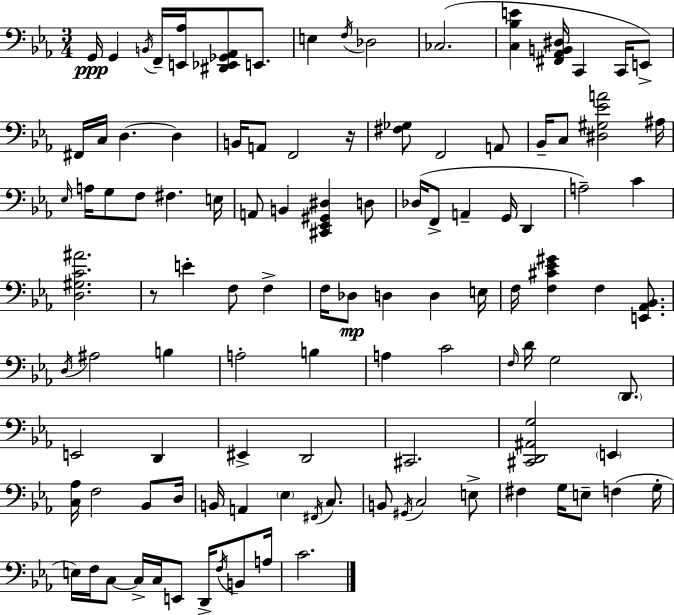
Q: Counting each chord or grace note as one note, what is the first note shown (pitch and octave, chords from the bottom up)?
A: G2